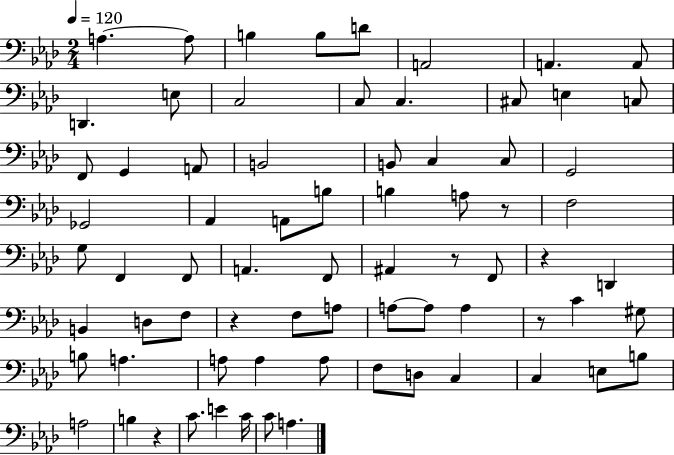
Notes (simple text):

A3/q. A3/e B3/q B3/e D4/e A2/h A2/q. A2/e D2/q. E3/e C3/h C3/e C3/q. C#3/e E3/q C3/e F2/e G2/q A2/e B2/h B2/e C3/q C3/e G2/h Gb2/h Ab2/q A2/e B3/e B3/q A3/e R/e F3/h G3/e F2/q F2/e A2/q. F2/e A#2/q R/e F2/e R/q D2/q B2/q D3/e F3/e R/q F3/e A3/e A3/e A3/e A3/q R/e C4/q G#3/e B3/e A3/q. A3/e A3/q A3/e F3/e D3/e C3/q C3/q E3/e B3/e A3/h B3/q R/q C4/e. E4/q C4/s C4/e A3/q.